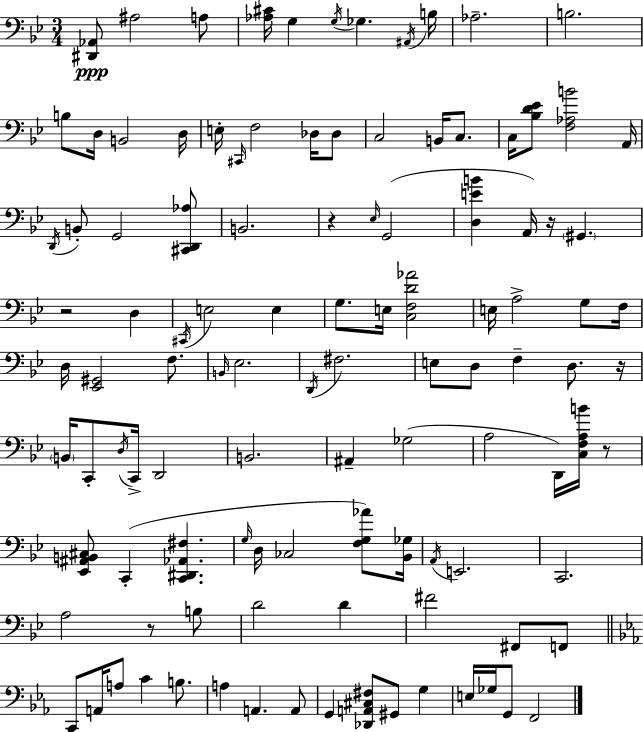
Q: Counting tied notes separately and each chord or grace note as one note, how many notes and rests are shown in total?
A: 110